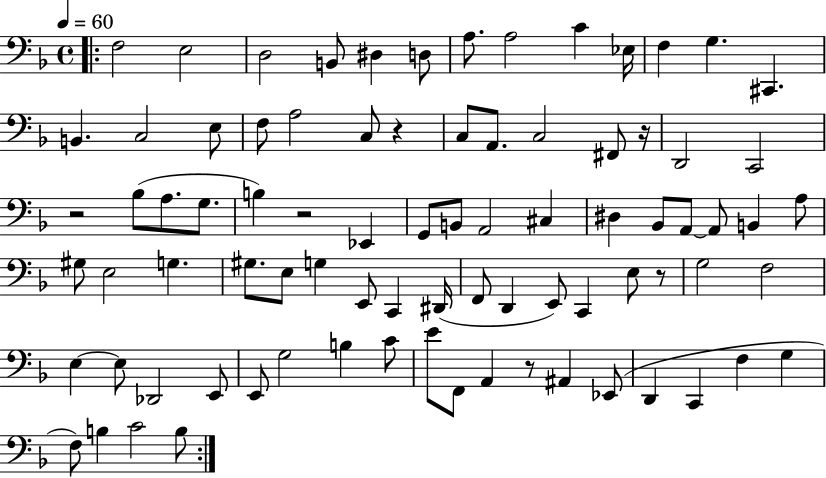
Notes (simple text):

F3/h E3/h D3/h B2/e D#3/q D3/e A3/e. A3/h C4/q Eb3/s F3/q G3/q. C#2/q. B2/q. C3/h E3/e F3/e A3/h C3/e R/q C3/e A2/e. C3/h F#2/e R/s D2/h C2/h R/h Bb3/e A3/e. G3/e. B3/q R/h Eb2/q G2/e B2/e A2/h C#3/q D#3/q Bb2/e A2/e A2/e B2/q A3/e G#3/e E3/h G3/q. G#3/e. E3/e G3/q E2/e C2/q D#2/s F2/e D2/q E2/e C2/q E3/e R/e G3/h F3/h E3/q E3/e Db2/h E2/e E2/e G3/h B3/q C4/e E4/e F2/e A2/q R/e A#2/q Eb2/e D2/q C2/q F3/q G3/q F3/e B3/q C4/h B3/e